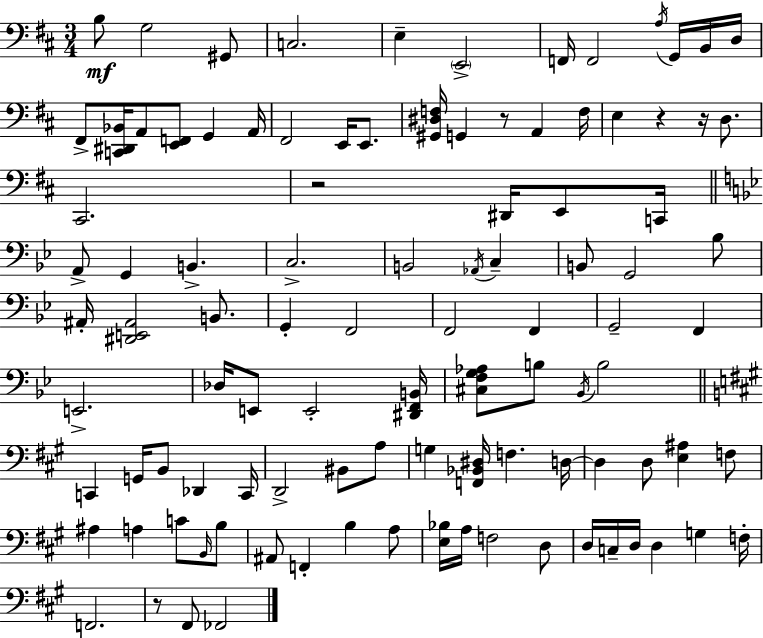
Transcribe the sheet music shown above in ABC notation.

X:1
T:
M:3/4
L:1/8
K:D clef=bass
!mf!B, G,4 ^G,, | =C,6 | !tenuto!E,2 !accent!E,,4 | =F,,/2 =F,,4 {/A,/2} G,,/2 B,,/2 D,/2 |
!accent!F,, [=C,,^D,,_B,,]/2 A,, [E,,=F,,] G,,2 A,,/2 | F,,4 E,,/2 E,,3/2 | [^G,,^D,=F,]/2 =G,,2 z A,,2 =F,/2 | E,2 z2 z/2 D,3/2 |
C,,6 | z4 ^D,,/2 E,, =C,,/2 ||
K:Bb clef=bass
!accent!A,, G,,2 !accent!=B,,3 | !accent!C,6 | =B,,4 {/_A,,/2} !tenuto!C,2 | =B,, G,,4 _B, |
.^A,,/2 [^D,,=E,,^A,,]4 =B,,3/2 | .G,,2 F,,4 | F,,4 F,,2 | !tenuto!G,,4 F,,2 |
!accent!=E,,6 | _D,/2 =E,, .=E,,4 [^D,,F,,=B,,]/2 | [^C,F,G,_A,] =B, {/_B,,/2} =B,4 ||
K:A clef=bass
=C,,2 =G,,/2 B,, _D,,2 =C,,/2 | !accent!D,,4 ^B,, A, | =G,2 [=F,,_B,,^D,]/2 =F,3 =D,/2- | D,2 D, [E,^A,]2 =F, |
^A,2 =A,2 =C {B,,/2} B, | ^A,, .=F,,2 B,2 =A, | [E,_B,]/2 A,/2 =F,4 D, | D,/2 !tenuto!=C,/2 D,/2 D,2 =G,2 .=F,/2 |
=F,,6 | z F,, _F,,4 |]